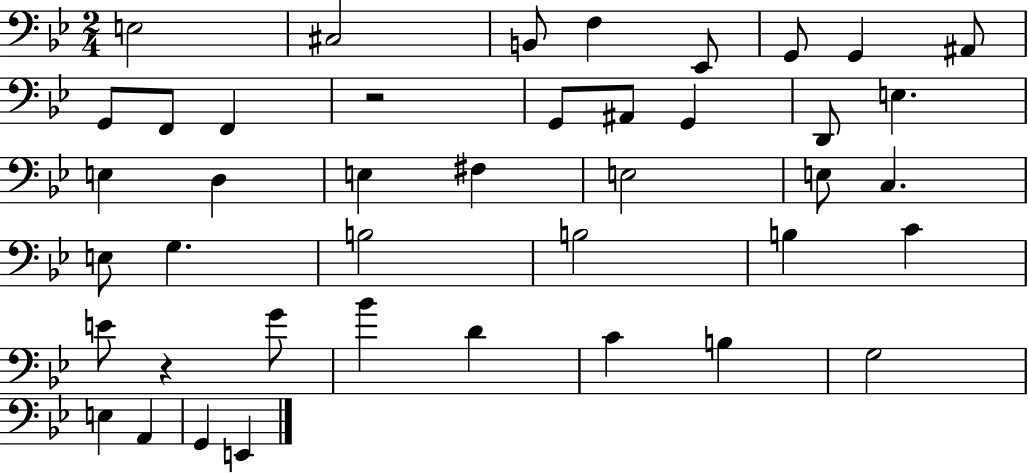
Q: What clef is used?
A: bass